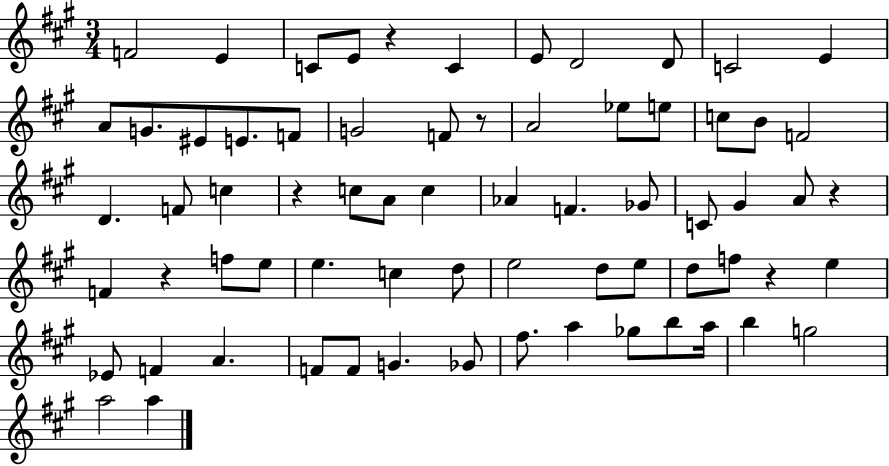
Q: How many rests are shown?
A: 6